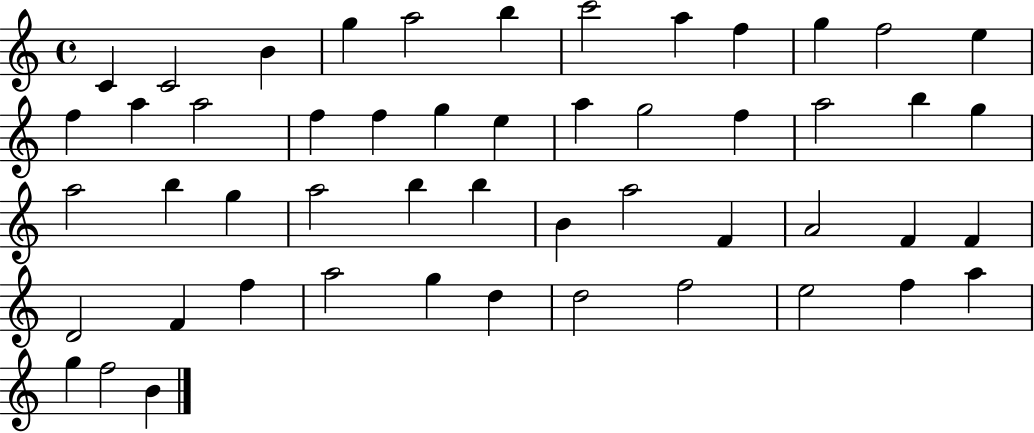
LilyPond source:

{
  \clef treble
  \time 4/4
  \defaultTimeSignature
  \key c \major
  c'4 c'2 b'4 | g''4 a''2 b''4 | c'''2 a''4 f''4 | g''4 f''2 e''4 | \break f''4 a''4 a''2 | f''4 f''4 g''4 e''4 | a''4 g''2 f''4 | a''2 b''4 g''4 | \break a''2 b''4 g''4 | a''2 b''4 b''4 | b'4 a''2 f'4 | a'2 f'4 f'4 | \break d'2 f'4 f''4 | a''2 g''4 d''4 | d''2 f''2 | e''2 f''4 a''4 | \break g''4 f''2 b'4 | \bar "|."
}